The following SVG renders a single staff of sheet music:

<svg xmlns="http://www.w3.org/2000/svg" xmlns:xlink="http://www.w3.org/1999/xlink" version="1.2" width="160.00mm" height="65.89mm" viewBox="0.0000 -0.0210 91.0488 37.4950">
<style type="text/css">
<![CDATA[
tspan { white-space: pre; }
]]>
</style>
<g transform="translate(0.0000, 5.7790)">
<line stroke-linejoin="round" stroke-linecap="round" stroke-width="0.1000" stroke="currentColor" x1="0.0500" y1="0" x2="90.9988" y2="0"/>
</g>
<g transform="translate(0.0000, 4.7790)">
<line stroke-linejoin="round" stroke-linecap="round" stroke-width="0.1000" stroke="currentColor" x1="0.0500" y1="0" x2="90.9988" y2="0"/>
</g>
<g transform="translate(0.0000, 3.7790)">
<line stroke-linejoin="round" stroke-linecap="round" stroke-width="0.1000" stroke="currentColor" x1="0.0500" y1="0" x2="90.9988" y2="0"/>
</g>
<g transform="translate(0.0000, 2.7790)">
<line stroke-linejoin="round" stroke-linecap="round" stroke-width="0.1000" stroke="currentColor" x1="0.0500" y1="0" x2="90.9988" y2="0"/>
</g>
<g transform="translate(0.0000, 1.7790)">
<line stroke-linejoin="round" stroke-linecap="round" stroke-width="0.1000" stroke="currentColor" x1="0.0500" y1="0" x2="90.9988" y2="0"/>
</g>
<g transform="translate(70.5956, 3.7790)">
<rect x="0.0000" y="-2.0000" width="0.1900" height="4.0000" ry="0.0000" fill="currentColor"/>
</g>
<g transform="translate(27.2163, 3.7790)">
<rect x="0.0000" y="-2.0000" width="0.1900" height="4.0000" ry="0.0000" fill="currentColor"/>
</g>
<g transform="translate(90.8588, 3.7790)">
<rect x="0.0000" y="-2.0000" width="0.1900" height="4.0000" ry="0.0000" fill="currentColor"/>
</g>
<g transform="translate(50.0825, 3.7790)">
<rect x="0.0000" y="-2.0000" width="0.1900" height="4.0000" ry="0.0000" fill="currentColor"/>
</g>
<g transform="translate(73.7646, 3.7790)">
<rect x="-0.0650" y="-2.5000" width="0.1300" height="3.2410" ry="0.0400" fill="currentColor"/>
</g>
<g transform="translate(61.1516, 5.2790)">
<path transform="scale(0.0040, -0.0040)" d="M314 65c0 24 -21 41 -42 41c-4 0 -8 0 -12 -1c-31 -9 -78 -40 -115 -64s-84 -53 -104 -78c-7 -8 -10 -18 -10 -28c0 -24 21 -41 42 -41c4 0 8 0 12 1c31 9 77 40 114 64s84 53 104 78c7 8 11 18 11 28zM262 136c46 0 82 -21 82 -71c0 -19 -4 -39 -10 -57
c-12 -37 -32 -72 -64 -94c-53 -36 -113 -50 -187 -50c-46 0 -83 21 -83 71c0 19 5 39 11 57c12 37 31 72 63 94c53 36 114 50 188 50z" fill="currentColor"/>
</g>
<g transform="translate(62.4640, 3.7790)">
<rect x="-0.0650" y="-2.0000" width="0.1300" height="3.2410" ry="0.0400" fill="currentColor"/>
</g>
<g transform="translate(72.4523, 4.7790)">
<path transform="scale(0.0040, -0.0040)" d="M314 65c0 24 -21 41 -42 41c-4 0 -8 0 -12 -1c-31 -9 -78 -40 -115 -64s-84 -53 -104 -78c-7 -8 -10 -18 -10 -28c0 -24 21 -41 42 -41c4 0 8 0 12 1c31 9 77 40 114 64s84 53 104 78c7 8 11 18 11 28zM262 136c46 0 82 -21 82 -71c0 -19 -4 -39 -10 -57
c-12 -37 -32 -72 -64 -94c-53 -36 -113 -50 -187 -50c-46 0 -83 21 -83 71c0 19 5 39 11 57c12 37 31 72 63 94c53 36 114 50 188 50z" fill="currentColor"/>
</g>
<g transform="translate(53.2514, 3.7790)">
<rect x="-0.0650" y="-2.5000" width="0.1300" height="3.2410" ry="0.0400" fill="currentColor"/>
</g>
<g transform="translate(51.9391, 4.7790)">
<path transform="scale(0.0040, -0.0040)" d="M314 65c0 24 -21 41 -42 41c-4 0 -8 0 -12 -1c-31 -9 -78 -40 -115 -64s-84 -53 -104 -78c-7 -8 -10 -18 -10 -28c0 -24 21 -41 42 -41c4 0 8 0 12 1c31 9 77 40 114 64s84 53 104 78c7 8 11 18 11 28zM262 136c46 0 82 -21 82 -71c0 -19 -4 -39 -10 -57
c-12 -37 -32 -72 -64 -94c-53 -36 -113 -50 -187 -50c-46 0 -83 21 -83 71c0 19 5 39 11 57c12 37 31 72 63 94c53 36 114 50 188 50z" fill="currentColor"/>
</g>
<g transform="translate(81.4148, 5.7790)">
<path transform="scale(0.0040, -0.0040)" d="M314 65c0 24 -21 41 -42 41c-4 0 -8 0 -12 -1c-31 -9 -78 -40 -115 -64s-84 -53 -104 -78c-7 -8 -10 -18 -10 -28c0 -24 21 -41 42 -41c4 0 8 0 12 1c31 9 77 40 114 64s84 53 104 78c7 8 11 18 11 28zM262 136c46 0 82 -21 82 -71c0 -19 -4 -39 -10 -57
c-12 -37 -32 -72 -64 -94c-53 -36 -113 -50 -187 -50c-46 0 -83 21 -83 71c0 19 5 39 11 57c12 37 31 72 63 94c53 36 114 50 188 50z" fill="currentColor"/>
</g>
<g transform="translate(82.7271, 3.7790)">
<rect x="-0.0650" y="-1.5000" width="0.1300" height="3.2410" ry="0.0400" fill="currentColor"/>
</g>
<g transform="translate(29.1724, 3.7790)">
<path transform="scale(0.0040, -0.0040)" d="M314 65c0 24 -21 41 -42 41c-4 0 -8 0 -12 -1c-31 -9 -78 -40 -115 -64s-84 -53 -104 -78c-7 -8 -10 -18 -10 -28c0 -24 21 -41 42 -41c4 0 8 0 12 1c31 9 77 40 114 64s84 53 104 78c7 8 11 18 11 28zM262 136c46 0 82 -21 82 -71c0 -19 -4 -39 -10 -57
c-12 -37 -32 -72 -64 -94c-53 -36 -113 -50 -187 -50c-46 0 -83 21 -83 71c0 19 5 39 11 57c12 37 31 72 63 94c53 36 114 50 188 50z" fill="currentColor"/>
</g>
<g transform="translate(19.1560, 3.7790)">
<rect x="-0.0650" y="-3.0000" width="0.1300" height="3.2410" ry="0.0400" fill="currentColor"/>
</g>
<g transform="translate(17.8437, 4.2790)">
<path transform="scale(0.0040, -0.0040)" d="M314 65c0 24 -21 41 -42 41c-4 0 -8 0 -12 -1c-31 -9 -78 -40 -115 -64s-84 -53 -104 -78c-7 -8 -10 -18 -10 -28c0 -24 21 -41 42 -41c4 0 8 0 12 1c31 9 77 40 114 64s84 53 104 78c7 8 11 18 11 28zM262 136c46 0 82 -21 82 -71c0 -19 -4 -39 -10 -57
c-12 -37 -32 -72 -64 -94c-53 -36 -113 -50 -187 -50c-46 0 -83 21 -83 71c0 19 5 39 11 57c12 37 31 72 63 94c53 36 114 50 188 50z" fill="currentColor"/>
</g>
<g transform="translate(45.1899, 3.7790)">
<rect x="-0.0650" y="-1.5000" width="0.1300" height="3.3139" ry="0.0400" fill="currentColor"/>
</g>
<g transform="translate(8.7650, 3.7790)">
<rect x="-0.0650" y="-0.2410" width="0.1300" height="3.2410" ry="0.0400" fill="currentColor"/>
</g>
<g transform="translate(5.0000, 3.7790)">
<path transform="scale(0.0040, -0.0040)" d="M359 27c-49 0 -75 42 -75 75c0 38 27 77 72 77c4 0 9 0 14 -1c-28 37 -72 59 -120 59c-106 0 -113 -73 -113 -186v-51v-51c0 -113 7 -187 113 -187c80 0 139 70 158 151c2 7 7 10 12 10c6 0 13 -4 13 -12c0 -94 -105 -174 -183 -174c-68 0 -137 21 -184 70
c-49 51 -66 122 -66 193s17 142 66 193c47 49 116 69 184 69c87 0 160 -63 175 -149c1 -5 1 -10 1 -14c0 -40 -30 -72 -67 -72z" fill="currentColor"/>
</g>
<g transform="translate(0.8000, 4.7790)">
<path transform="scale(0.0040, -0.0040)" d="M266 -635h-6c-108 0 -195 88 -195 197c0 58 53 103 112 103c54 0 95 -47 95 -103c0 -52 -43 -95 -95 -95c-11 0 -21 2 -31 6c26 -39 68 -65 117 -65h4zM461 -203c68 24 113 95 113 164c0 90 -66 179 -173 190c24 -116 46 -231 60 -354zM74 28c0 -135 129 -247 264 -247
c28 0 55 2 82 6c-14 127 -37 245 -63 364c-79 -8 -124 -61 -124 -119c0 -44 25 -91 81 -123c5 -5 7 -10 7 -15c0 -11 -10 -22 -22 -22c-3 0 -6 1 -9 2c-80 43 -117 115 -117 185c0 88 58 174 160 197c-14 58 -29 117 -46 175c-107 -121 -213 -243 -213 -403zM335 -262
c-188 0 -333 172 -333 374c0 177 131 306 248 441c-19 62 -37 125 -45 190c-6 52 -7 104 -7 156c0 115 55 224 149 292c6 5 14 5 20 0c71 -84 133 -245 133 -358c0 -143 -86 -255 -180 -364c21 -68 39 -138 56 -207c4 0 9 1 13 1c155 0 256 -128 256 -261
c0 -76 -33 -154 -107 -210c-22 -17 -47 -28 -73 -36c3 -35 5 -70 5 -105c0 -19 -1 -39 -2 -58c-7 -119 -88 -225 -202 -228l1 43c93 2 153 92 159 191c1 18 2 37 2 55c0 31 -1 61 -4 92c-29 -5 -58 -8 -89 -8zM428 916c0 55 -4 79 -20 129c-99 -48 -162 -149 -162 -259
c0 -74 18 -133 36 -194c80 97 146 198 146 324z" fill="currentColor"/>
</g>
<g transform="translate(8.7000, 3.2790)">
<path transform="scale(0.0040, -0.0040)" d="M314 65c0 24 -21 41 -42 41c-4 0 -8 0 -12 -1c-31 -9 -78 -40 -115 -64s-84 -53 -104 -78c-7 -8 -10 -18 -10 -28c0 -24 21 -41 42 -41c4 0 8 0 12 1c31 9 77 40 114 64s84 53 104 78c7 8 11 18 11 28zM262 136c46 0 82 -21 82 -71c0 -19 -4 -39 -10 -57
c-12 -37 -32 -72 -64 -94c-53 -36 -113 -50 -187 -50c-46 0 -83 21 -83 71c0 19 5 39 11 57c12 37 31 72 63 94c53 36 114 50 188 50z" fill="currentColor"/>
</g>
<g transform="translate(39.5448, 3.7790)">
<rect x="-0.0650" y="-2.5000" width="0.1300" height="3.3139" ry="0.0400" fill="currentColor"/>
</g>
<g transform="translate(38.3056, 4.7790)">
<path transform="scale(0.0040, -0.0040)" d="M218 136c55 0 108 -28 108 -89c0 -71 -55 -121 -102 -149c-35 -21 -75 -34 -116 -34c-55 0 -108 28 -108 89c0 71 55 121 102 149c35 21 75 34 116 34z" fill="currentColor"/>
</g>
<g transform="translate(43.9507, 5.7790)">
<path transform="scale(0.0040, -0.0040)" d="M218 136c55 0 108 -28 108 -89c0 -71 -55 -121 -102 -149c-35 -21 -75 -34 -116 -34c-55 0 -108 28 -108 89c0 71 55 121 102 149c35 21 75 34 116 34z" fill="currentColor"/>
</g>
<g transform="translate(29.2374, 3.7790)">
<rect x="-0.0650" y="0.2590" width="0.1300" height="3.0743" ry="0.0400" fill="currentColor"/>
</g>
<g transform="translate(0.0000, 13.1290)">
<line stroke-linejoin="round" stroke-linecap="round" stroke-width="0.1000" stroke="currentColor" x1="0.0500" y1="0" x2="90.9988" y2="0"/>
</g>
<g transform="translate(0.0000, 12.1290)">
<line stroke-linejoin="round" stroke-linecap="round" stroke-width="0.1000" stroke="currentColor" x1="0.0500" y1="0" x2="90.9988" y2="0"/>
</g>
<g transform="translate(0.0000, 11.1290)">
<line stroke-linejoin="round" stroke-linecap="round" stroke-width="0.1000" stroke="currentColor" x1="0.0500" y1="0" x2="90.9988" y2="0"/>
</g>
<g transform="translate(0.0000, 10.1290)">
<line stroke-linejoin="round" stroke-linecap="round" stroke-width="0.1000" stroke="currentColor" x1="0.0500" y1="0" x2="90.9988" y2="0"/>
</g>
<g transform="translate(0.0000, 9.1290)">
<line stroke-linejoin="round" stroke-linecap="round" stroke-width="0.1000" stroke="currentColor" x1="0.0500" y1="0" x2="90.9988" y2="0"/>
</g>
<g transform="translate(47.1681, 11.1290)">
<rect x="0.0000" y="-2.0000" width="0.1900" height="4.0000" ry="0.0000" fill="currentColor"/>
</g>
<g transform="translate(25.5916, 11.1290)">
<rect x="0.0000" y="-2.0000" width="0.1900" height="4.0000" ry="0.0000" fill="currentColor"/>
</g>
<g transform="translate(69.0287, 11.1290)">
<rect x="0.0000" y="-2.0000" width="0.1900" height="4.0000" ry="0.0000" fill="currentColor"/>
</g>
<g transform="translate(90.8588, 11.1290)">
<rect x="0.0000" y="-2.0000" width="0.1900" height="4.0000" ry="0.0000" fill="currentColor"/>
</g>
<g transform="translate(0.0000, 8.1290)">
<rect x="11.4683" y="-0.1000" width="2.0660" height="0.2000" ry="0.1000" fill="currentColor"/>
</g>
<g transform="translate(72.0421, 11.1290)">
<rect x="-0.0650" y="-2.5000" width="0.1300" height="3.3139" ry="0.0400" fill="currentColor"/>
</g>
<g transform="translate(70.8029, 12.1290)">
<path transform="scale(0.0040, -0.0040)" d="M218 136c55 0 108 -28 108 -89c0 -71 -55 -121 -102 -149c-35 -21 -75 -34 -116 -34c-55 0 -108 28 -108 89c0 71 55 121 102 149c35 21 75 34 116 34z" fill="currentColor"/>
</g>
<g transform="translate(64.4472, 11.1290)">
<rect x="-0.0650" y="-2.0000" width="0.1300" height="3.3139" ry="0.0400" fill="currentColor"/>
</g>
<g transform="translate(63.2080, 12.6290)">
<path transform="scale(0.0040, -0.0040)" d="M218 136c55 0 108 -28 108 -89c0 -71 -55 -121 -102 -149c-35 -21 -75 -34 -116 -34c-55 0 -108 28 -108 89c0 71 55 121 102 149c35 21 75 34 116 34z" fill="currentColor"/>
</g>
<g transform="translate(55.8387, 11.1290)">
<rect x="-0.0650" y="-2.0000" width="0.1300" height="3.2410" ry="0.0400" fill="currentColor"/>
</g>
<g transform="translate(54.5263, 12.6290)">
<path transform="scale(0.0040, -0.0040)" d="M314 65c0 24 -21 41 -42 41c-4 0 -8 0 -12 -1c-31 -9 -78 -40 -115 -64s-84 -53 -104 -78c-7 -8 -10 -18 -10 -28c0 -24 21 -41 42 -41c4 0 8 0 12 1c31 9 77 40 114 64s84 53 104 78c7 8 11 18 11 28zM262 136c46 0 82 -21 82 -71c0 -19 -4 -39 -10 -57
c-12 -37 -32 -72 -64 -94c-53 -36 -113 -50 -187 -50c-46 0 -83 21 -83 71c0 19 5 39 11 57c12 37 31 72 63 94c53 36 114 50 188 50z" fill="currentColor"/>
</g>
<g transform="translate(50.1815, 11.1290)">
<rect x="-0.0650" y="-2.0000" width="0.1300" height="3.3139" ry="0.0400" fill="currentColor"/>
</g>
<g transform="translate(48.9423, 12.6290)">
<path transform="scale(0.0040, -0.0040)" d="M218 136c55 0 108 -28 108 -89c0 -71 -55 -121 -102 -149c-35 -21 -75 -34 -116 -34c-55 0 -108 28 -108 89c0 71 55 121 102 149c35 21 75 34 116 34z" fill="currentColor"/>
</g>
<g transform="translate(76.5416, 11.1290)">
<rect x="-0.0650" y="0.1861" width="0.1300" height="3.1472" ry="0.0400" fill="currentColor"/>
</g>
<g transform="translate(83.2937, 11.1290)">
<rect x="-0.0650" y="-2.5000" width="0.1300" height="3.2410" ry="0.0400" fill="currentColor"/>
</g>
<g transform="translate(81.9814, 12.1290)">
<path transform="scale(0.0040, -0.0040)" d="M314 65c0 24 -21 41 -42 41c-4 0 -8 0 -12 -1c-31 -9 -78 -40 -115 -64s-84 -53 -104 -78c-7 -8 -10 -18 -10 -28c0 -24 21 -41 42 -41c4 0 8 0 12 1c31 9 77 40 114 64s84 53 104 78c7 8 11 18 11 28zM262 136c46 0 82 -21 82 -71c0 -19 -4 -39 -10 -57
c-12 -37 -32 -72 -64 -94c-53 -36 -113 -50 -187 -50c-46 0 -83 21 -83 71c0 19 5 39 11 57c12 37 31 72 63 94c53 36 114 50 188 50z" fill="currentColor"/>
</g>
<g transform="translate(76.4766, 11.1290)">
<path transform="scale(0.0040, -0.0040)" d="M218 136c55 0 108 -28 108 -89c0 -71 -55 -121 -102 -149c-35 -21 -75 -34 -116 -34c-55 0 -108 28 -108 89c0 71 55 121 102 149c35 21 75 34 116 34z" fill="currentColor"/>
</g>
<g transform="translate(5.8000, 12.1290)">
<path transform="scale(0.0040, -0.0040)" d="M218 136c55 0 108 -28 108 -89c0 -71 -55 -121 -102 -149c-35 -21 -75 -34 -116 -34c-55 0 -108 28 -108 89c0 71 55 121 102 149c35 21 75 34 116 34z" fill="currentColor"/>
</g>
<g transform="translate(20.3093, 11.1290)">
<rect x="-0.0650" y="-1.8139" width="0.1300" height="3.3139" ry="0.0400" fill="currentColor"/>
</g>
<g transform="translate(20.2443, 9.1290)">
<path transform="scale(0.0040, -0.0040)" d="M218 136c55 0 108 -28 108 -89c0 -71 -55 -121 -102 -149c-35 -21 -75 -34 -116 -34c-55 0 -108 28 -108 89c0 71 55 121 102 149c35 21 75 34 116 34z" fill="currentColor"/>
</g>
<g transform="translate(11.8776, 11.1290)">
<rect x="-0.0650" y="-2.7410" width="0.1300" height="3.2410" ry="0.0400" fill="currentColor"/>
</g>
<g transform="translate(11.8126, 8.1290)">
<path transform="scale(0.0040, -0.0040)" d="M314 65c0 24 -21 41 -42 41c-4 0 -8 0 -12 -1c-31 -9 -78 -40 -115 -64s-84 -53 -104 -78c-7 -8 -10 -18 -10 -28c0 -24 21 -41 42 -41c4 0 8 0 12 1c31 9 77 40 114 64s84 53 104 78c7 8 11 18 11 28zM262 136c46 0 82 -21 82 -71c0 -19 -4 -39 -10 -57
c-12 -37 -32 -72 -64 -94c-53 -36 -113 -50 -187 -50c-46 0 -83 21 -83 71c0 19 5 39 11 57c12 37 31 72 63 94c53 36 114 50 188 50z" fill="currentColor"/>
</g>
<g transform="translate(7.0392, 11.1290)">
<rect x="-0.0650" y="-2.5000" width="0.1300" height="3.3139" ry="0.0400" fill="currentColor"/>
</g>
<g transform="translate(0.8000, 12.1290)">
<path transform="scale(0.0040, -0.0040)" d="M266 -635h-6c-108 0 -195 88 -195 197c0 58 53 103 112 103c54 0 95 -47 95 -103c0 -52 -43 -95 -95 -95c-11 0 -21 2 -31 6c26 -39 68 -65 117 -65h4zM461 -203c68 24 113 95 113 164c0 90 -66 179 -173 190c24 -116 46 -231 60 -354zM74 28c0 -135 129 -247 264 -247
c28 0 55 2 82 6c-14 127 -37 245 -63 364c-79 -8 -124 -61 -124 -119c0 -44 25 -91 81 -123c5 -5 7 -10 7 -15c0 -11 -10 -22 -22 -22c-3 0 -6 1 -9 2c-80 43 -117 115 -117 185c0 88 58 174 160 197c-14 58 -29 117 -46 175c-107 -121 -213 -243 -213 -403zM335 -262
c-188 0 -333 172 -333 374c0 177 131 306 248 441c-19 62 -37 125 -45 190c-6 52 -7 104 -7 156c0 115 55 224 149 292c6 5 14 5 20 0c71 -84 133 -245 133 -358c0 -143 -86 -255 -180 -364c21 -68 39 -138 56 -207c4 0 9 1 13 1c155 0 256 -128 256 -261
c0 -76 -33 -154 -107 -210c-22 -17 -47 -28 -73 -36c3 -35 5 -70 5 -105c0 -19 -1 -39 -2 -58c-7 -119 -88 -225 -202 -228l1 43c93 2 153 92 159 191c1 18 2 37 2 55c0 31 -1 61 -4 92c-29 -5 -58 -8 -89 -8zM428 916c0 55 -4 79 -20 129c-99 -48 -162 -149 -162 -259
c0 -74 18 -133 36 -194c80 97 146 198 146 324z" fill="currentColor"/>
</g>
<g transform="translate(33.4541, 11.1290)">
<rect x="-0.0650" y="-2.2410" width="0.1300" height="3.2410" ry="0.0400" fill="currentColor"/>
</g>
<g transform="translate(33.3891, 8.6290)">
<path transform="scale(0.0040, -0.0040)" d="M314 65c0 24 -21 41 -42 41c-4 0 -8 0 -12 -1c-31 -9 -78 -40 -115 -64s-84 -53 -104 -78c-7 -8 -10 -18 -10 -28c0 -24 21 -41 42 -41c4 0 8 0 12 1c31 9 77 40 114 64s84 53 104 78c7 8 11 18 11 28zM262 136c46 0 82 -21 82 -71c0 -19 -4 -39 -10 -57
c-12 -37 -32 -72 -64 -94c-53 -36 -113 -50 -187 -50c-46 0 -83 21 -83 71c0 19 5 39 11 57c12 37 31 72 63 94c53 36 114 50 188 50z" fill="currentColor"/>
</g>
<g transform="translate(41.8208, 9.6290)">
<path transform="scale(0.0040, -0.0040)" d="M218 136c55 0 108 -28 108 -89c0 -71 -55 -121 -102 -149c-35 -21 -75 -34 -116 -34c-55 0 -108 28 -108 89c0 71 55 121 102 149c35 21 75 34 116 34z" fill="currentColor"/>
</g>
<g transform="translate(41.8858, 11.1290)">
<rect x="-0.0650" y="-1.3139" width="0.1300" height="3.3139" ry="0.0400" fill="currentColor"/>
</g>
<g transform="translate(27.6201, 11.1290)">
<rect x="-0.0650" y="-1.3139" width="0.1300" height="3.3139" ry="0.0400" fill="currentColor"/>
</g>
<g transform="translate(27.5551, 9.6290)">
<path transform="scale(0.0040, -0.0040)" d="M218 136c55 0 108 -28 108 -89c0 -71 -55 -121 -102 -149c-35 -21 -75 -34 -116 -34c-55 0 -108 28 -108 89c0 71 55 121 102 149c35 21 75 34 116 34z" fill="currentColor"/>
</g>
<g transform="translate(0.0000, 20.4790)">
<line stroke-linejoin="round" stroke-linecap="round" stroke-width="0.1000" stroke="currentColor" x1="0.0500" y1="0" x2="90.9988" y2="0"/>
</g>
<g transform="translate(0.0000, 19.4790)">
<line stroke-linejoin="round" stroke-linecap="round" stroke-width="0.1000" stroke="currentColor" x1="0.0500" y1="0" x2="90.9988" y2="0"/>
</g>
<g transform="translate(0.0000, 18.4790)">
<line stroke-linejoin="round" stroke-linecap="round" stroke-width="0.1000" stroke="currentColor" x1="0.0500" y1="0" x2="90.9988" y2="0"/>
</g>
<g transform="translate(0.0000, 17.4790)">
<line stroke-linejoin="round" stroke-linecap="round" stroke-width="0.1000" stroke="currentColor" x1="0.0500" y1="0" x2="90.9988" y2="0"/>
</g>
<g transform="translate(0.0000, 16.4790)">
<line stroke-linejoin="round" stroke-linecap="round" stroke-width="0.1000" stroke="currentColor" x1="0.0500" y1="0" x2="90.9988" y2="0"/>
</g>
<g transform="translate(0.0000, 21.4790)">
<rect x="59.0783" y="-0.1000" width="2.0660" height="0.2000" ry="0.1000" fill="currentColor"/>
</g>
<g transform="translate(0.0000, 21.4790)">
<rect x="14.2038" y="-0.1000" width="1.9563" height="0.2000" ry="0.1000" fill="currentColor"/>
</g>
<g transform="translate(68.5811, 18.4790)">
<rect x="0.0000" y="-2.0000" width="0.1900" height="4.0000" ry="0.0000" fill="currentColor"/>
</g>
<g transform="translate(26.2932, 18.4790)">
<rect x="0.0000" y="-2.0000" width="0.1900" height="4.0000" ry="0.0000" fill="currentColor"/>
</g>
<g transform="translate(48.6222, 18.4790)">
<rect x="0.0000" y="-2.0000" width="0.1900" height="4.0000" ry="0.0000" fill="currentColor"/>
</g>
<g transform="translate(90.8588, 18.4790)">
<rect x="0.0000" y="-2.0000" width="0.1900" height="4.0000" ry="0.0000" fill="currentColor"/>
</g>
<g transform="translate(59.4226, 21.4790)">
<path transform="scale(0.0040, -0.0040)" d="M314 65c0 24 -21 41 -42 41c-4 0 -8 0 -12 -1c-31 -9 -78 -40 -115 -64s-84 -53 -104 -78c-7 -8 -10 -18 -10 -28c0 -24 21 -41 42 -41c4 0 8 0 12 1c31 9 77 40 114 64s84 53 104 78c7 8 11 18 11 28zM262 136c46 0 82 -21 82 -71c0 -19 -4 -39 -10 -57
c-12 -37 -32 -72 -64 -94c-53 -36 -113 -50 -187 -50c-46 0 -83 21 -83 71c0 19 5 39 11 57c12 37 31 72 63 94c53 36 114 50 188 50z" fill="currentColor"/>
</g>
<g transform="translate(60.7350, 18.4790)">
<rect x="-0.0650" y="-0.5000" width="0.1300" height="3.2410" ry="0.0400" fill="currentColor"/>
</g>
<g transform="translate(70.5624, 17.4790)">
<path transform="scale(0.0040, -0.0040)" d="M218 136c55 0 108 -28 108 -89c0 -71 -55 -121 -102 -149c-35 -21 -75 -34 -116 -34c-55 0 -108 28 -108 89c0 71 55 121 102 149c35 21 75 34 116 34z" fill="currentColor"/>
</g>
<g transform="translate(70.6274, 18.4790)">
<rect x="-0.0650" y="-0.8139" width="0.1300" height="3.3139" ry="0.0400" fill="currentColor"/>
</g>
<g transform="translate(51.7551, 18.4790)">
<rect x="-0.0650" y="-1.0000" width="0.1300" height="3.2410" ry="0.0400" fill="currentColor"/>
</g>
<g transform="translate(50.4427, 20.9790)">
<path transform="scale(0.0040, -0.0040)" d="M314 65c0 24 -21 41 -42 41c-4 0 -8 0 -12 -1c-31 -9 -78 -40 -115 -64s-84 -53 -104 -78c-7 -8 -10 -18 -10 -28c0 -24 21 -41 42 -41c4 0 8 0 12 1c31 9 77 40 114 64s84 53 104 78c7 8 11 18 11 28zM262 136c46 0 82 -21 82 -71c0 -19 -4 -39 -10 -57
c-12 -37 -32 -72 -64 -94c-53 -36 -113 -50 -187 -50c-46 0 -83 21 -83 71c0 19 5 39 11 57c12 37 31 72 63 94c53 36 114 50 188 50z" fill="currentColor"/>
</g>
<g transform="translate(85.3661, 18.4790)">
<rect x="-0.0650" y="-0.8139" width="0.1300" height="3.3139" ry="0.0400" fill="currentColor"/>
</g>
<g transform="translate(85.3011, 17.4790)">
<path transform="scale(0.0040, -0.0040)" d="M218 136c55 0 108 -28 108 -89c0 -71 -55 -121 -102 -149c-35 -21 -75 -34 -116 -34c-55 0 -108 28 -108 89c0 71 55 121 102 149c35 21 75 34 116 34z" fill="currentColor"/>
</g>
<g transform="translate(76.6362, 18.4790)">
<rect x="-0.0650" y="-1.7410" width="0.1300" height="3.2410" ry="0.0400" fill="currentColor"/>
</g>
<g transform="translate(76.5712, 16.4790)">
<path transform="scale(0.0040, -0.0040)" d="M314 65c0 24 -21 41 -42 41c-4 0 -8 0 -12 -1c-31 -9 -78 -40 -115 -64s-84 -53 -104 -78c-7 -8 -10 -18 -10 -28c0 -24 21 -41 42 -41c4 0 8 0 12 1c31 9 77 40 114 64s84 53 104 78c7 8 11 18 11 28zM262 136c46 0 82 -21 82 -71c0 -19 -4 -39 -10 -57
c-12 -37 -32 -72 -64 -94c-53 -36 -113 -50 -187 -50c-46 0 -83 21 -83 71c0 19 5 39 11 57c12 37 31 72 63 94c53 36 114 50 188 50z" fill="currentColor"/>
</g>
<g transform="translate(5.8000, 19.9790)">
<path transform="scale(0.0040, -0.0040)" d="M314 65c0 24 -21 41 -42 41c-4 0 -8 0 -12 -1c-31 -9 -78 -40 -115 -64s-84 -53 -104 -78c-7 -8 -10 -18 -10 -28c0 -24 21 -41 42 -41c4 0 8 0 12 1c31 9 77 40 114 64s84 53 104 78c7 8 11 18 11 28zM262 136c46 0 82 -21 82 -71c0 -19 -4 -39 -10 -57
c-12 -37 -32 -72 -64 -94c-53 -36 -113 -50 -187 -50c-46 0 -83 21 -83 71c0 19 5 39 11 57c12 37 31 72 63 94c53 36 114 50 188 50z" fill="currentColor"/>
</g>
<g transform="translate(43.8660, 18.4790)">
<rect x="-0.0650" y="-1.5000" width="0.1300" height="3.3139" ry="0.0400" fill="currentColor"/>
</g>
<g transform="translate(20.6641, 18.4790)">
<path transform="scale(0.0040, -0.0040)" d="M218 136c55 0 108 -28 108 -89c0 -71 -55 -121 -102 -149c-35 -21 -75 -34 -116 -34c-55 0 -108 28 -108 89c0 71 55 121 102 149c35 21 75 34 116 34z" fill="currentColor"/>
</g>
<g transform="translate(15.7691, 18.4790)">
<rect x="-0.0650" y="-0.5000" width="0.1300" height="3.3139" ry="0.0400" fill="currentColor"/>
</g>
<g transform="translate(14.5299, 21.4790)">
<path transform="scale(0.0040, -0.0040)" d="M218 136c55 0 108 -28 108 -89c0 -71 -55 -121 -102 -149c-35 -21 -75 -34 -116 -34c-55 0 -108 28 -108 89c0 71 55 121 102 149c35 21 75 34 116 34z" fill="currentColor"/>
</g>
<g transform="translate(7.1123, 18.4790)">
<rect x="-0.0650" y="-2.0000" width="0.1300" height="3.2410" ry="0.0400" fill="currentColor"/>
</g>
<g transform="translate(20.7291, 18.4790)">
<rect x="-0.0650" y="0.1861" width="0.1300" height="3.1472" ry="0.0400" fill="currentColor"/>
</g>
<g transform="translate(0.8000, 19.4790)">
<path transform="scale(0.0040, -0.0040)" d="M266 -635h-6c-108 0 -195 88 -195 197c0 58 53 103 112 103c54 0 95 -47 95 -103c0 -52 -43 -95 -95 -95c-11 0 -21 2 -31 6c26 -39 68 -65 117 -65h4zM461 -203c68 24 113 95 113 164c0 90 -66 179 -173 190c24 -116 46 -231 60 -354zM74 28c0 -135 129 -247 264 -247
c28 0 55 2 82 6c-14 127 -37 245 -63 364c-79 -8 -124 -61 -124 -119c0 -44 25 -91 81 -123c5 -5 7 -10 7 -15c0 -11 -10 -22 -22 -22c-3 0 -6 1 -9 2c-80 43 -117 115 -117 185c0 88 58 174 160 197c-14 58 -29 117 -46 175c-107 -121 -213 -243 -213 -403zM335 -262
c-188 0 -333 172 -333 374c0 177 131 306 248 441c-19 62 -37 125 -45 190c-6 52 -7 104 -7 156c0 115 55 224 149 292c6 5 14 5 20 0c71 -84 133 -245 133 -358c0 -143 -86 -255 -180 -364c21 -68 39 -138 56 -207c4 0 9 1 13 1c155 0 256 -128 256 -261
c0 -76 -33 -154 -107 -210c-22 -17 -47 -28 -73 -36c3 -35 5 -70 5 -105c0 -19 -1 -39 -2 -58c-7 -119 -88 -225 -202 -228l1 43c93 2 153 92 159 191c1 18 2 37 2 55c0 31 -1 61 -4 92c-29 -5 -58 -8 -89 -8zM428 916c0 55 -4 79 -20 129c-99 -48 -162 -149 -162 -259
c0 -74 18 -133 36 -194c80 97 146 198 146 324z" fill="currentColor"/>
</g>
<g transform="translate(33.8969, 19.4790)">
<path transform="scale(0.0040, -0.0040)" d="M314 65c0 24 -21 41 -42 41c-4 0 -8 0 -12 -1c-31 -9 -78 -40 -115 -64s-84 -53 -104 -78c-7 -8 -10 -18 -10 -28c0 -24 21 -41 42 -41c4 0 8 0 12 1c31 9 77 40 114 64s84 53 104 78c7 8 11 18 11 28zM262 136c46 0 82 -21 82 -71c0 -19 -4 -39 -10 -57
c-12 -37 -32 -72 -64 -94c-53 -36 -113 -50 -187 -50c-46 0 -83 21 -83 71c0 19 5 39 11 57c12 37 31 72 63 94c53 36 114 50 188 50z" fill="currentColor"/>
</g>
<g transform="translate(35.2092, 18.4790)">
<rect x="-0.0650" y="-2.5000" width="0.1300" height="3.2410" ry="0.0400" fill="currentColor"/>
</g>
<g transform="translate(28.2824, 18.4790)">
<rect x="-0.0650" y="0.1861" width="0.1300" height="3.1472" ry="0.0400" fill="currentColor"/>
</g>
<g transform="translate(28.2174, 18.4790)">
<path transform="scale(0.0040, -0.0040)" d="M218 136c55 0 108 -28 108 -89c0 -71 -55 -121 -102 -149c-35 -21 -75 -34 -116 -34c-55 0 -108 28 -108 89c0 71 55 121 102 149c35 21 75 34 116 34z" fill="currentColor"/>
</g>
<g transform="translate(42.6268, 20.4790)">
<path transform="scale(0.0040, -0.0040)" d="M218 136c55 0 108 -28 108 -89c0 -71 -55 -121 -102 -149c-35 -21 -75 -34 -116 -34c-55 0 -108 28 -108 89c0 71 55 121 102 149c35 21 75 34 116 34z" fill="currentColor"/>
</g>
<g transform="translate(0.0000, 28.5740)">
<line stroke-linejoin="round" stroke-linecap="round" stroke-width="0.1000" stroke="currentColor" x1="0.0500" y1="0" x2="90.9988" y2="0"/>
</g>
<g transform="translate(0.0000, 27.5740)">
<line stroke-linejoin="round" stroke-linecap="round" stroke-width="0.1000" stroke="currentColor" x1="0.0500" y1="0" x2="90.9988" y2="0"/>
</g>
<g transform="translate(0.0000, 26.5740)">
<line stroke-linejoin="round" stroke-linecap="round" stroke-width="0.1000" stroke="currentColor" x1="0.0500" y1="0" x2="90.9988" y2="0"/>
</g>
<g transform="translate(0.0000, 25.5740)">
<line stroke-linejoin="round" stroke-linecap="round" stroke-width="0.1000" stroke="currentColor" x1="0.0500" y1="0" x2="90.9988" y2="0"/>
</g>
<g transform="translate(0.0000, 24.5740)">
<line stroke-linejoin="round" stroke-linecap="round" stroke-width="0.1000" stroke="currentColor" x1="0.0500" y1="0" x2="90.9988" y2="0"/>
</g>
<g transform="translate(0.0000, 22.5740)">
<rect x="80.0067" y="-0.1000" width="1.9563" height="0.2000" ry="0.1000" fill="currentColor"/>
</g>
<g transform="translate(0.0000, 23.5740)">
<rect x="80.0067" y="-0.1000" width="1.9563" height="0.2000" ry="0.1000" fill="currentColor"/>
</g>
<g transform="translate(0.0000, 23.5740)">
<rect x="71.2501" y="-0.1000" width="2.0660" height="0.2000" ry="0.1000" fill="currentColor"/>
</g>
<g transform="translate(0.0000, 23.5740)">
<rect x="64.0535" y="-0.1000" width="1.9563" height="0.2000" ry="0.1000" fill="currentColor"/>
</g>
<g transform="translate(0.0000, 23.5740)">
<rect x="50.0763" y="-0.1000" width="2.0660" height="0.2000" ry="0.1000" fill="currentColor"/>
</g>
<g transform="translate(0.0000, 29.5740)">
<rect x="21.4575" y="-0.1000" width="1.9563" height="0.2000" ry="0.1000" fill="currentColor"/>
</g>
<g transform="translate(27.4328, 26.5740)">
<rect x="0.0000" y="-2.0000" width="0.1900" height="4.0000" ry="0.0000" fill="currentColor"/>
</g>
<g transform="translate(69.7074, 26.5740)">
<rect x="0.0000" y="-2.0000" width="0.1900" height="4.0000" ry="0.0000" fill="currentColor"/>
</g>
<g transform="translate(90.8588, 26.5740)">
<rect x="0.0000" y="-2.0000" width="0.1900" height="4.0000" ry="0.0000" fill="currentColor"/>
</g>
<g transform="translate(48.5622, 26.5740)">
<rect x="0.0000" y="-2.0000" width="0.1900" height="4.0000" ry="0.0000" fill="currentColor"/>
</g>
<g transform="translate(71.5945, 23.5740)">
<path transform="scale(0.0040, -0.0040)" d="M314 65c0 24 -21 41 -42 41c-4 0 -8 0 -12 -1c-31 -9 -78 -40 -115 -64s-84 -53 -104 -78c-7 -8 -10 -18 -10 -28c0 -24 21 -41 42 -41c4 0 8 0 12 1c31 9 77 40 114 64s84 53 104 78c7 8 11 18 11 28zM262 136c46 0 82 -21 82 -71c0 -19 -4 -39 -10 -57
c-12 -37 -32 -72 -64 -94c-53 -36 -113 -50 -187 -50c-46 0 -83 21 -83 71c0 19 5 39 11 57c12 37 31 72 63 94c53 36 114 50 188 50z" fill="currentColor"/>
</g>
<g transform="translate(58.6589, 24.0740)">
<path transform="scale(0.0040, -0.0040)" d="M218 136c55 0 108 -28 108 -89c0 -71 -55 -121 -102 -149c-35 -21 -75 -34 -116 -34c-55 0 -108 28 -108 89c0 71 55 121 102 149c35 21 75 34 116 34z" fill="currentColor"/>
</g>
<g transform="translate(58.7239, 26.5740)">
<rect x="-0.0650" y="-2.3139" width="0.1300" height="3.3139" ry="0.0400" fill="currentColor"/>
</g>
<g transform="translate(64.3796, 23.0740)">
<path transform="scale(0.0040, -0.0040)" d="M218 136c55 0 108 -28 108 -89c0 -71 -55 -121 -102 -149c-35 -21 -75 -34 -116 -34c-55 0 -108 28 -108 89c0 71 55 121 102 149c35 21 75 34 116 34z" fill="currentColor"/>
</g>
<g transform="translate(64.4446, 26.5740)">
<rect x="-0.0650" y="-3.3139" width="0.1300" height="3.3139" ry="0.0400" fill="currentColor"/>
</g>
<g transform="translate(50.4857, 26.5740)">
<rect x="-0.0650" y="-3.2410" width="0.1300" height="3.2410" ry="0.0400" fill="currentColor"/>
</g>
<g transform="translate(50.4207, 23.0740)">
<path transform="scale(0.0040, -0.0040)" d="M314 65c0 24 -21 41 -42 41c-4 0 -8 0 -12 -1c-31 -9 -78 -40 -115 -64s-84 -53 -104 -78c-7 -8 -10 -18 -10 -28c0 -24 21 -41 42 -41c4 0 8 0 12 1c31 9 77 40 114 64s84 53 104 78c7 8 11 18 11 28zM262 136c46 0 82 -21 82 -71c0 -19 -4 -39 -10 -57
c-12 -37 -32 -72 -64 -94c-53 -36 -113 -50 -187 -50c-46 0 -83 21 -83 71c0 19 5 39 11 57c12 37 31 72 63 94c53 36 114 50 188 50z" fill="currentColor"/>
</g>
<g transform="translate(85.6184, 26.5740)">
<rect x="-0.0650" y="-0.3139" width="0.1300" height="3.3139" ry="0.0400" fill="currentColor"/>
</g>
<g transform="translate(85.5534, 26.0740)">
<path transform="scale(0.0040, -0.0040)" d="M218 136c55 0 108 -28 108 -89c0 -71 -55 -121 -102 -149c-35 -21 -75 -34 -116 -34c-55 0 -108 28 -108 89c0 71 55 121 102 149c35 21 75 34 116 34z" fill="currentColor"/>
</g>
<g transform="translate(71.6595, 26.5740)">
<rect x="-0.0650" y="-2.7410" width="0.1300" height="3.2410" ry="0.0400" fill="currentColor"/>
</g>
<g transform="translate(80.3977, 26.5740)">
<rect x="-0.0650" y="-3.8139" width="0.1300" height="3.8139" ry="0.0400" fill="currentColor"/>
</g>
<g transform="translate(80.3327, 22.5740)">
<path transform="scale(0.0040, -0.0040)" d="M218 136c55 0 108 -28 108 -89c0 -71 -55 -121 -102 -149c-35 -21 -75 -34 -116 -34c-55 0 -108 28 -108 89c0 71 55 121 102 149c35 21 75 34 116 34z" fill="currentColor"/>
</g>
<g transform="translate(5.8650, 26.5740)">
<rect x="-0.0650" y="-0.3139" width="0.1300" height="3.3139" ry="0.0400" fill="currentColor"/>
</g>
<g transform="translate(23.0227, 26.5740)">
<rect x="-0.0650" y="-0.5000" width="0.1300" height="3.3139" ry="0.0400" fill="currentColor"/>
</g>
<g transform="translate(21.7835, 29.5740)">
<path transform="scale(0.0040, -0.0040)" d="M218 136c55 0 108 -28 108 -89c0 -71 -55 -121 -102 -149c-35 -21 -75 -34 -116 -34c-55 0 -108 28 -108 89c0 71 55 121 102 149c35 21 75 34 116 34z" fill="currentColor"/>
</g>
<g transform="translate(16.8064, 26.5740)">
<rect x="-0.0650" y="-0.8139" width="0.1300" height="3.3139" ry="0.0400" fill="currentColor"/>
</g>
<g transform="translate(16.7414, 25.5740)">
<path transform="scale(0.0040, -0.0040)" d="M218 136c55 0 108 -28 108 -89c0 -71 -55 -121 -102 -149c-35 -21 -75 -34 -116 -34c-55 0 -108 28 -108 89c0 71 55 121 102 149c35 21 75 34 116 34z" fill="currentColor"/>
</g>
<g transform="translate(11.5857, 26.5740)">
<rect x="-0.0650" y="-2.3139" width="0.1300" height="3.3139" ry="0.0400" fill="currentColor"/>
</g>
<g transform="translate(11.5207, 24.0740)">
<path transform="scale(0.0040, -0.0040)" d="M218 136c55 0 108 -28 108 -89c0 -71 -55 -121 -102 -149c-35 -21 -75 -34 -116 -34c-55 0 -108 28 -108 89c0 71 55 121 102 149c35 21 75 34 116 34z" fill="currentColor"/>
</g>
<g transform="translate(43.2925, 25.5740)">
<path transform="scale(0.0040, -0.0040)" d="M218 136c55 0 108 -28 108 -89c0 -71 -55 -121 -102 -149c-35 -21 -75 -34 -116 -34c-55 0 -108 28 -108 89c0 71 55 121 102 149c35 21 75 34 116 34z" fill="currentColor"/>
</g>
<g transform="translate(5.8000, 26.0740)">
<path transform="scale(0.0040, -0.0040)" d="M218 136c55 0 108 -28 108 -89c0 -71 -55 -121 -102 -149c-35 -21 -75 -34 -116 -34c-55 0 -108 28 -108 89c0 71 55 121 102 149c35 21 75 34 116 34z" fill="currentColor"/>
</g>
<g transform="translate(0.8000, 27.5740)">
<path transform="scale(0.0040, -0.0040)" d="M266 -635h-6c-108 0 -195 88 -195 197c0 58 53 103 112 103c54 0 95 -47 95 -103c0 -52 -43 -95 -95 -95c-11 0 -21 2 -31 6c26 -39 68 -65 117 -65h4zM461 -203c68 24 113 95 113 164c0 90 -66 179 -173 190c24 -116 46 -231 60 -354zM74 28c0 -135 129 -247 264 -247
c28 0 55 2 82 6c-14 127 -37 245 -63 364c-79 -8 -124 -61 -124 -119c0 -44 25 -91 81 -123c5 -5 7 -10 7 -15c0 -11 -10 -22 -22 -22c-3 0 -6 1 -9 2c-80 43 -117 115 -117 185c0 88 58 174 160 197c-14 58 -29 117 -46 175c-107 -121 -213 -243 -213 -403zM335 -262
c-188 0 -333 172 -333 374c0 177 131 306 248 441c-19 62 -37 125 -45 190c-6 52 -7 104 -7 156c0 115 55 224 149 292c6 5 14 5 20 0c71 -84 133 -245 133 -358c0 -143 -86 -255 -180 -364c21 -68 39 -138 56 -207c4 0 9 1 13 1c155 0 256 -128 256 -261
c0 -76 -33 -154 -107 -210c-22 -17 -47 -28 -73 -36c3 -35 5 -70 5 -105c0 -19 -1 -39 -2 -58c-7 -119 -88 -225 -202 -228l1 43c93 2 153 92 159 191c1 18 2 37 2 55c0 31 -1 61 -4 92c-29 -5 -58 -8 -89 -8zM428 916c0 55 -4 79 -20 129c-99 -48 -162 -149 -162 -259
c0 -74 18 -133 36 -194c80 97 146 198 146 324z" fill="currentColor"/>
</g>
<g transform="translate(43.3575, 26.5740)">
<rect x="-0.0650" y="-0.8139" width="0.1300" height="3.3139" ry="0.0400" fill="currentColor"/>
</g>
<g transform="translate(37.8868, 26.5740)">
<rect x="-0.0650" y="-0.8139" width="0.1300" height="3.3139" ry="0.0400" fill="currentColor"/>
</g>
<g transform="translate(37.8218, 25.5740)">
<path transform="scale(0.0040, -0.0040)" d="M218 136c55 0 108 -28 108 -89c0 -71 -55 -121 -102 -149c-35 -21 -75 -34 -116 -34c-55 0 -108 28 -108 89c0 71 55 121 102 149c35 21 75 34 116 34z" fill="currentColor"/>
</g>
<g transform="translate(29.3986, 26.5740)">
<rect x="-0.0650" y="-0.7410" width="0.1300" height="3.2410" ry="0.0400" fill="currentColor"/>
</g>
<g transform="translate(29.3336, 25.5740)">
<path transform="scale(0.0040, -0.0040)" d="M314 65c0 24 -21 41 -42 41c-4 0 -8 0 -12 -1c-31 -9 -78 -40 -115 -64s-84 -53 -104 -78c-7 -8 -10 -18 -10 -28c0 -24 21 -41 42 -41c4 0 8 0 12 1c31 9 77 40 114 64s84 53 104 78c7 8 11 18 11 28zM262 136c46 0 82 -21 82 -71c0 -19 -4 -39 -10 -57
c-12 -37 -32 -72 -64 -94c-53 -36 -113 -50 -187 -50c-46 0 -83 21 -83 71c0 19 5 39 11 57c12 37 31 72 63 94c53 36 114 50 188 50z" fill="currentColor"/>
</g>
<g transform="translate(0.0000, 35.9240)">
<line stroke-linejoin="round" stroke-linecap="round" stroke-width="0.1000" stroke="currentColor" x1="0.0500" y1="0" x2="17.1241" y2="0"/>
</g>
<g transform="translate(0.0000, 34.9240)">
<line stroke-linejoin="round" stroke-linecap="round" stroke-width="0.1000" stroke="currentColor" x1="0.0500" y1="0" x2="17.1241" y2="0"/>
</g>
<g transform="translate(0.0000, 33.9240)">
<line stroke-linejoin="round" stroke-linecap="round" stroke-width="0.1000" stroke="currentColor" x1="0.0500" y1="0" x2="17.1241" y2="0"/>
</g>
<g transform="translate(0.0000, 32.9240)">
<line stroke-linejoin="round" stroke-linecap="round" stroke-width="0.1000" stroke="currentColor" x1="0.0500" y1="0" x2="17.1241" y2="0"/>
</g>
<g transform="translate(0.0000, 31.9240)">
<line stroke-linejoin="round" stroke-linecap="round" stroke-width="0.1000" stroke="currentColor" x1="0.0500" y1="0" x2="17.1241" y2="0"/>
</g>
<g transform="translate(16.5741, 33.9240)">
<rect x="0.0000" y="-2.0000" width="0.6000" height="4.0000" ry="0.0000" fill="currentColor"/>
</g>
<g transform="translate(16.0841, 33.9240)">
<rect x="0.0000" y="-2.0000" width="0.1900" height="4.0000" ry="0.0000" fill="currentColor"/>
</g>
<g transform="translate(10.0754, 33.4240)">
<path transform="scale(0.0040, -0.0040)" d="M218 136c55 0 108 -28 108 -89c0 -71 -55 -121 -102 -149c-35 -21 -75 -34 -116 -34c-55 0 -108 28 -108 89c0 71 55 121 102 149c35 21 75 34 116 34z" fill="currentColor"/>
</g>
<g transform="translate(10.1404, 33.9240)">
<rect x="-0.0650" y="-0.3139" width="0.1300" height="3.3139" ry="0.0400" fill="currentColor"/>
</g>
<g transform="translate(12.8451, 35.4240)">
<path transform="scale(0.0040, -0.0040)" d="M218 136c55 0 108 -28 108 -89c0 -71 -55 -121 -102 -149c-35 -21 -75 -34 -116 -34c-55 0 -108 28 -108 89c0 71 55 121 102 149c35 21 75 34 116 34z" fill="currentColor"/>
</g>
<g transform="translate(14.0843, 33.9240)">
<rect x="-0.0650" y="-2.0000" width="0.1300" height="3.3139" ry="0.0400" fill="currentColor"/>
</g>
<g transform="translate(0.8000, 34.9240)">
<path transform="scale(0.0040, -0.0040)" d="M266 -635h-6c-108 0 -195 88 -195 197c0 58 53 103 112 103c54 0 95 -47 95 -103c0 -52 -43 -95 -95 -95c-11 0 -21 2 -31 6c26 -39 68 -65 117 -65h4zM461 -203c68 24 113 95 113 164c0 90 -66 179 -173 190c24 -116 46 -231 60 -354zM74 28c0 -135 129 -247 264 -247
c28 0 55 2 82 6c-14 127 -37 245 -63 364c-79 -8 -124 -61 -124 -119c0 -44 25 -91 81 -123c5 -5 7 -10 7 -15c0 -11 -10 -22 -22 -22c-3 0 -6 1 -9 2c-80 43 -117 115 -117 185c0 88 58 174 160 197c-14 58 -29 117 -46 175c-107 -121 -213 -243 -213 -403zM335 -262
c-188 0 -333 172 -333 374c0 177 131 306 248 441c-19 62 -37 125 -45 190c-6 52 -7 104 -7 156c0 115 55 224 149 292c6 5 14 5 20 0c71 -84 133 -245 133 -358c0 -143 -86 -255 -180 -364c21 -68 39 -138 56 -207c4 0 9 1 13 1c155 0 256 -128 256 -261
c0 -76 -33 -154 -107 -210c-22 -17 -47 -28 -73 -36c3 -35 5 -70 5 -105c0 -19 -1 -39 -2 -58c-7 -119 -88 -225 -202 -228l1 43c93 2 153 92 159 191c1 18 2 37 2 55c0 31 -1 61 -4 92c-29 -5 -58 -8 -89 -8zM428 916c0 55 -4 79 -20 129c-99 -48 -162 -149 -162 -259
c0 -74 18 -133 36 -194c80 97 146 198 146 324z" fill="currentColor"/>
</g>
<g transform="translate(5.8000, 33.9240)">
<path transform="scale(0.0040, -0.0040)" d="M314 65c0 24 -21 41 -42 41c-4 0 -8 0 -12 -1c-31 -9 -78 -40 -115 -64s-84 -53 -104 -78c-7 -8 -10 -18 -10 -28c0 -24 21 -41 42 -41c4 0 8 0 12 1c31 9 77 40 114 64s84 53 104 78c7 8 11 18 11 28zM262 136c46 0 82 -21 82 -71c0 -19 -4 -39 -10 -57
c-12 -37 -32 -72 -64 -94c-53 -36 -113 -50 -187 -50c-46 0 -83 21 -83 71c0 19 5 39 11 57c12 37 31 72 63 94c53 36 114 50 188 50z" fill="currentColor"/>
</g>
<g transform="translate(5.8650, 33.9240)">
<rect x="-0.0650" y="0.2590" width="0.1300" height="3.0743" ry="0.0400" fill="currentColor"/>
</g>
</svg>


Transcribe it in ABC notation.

X:1
T:
M:C
L:1/8
K:C
c4 A4 | B4 G2 E2 | G4 F4 | G4 E4 |
G2 a4 f2 | e2 g4 e2 | F2 F4 F2 | G2 B2 G4 |
F4 C2 B2 | B2 G4 E2 | D4 C4 | d2 f4 d2 |
c2 g2 d2 C2 | d4 d2 d2 | b4 g2 b2 | a4 c'2 c2 |
B4 c2 F2 |]